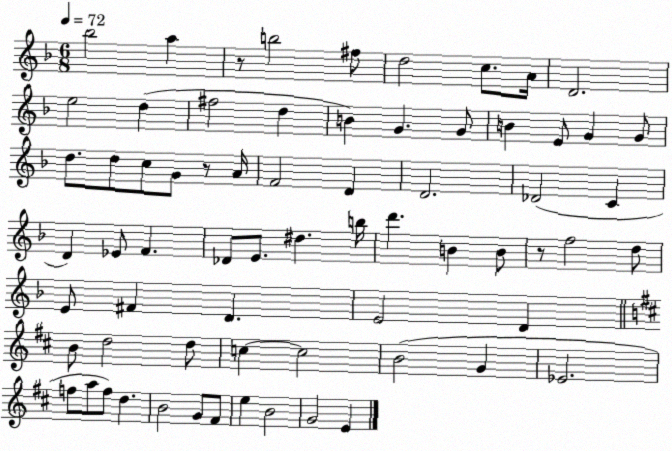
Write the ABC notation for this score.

X:1
T:
M:6/8
L:1/8
Q:1/4=72
K:F
b4 a2 | z =b4 ^f | d4 c3/2 A/2 | D6 |
e4 (d2 | ^f4 d2 | =B2) G3 G | =B2 E G2 G |
d3/2 d c G z A/2 | F4 D2 | D6 | (_D4 C2 |
D2) _E F3 | _D E3/2 ^d3 =b/2 | d'3 =B2 =B | z f4 d |
E ^F2 D3 | E4 D2 ||
K:D
B d4 d | =c2- =c4 | (B4 G2 | _E6 |
=f a =f) d3 | B4 G F | e2 B4 | G4 E2 |]